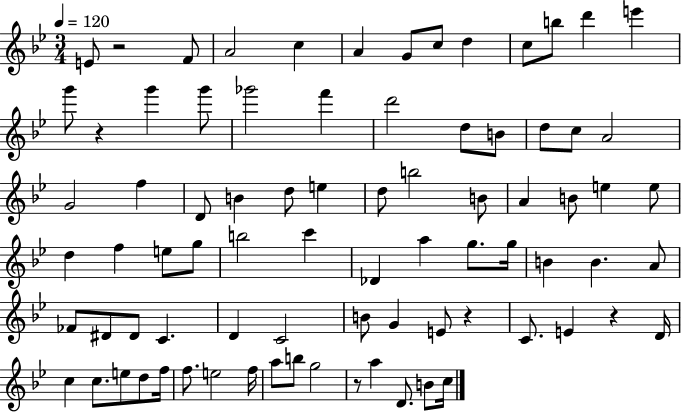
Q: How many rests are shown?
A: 5